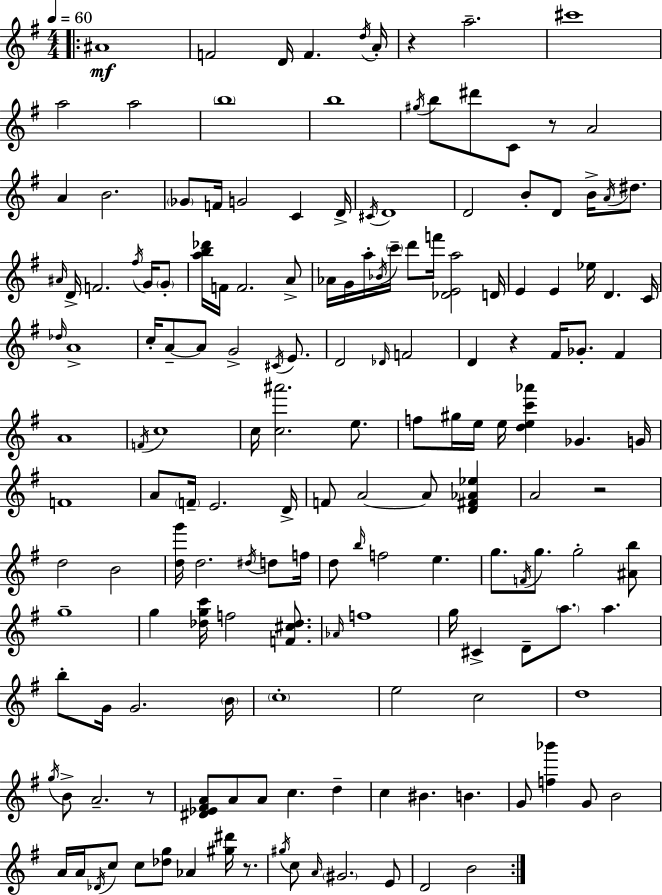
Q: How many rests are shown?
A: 6